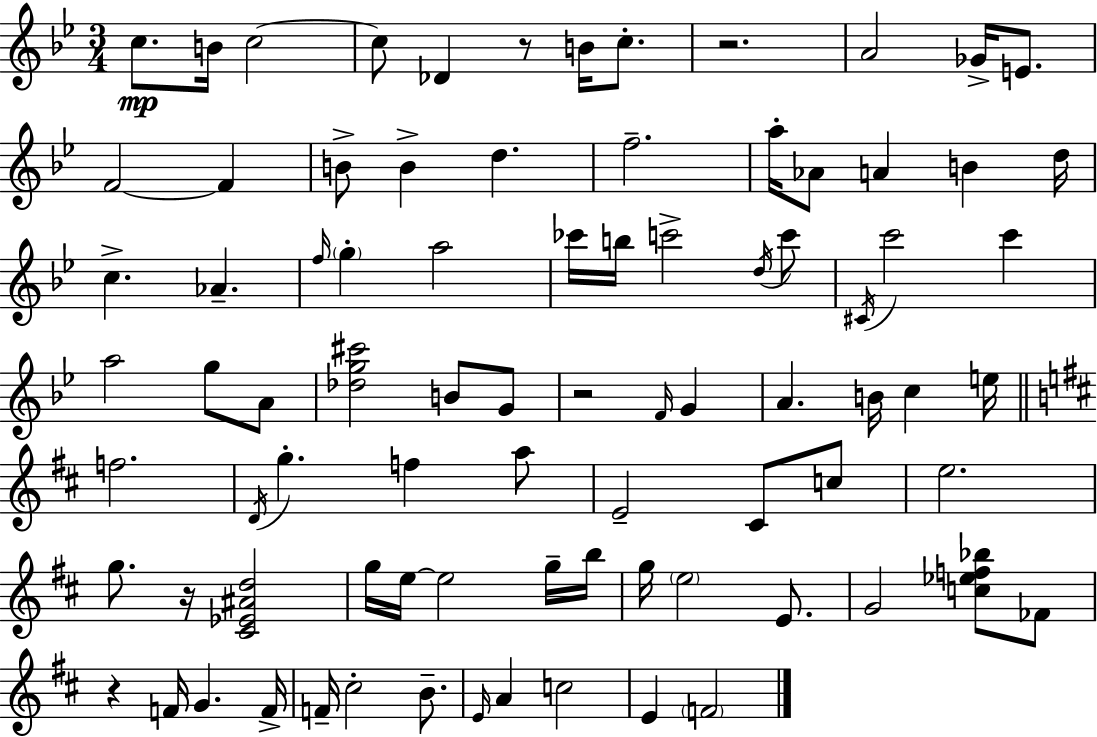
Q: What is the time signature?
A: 3/4